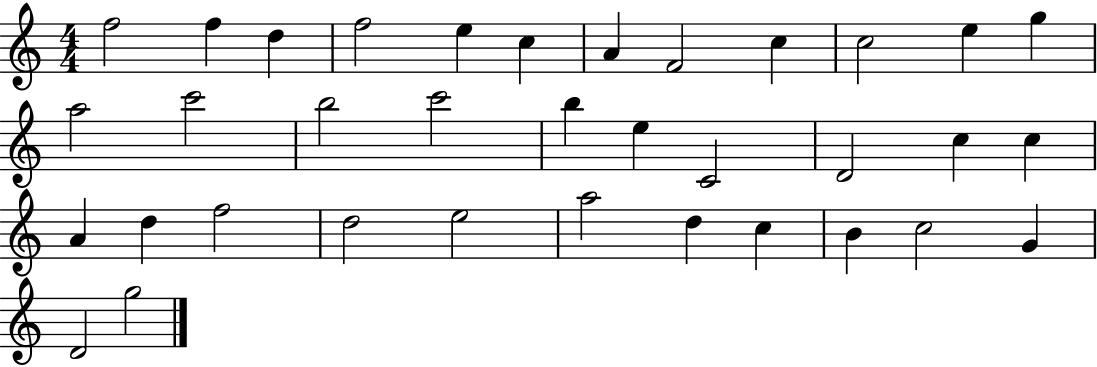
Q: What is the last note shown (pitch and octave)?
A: G5